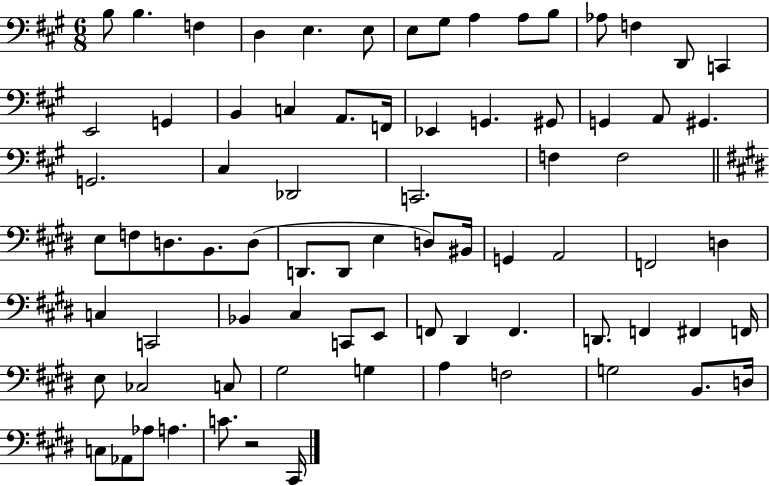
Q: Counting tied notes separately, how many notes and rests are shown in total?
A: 77